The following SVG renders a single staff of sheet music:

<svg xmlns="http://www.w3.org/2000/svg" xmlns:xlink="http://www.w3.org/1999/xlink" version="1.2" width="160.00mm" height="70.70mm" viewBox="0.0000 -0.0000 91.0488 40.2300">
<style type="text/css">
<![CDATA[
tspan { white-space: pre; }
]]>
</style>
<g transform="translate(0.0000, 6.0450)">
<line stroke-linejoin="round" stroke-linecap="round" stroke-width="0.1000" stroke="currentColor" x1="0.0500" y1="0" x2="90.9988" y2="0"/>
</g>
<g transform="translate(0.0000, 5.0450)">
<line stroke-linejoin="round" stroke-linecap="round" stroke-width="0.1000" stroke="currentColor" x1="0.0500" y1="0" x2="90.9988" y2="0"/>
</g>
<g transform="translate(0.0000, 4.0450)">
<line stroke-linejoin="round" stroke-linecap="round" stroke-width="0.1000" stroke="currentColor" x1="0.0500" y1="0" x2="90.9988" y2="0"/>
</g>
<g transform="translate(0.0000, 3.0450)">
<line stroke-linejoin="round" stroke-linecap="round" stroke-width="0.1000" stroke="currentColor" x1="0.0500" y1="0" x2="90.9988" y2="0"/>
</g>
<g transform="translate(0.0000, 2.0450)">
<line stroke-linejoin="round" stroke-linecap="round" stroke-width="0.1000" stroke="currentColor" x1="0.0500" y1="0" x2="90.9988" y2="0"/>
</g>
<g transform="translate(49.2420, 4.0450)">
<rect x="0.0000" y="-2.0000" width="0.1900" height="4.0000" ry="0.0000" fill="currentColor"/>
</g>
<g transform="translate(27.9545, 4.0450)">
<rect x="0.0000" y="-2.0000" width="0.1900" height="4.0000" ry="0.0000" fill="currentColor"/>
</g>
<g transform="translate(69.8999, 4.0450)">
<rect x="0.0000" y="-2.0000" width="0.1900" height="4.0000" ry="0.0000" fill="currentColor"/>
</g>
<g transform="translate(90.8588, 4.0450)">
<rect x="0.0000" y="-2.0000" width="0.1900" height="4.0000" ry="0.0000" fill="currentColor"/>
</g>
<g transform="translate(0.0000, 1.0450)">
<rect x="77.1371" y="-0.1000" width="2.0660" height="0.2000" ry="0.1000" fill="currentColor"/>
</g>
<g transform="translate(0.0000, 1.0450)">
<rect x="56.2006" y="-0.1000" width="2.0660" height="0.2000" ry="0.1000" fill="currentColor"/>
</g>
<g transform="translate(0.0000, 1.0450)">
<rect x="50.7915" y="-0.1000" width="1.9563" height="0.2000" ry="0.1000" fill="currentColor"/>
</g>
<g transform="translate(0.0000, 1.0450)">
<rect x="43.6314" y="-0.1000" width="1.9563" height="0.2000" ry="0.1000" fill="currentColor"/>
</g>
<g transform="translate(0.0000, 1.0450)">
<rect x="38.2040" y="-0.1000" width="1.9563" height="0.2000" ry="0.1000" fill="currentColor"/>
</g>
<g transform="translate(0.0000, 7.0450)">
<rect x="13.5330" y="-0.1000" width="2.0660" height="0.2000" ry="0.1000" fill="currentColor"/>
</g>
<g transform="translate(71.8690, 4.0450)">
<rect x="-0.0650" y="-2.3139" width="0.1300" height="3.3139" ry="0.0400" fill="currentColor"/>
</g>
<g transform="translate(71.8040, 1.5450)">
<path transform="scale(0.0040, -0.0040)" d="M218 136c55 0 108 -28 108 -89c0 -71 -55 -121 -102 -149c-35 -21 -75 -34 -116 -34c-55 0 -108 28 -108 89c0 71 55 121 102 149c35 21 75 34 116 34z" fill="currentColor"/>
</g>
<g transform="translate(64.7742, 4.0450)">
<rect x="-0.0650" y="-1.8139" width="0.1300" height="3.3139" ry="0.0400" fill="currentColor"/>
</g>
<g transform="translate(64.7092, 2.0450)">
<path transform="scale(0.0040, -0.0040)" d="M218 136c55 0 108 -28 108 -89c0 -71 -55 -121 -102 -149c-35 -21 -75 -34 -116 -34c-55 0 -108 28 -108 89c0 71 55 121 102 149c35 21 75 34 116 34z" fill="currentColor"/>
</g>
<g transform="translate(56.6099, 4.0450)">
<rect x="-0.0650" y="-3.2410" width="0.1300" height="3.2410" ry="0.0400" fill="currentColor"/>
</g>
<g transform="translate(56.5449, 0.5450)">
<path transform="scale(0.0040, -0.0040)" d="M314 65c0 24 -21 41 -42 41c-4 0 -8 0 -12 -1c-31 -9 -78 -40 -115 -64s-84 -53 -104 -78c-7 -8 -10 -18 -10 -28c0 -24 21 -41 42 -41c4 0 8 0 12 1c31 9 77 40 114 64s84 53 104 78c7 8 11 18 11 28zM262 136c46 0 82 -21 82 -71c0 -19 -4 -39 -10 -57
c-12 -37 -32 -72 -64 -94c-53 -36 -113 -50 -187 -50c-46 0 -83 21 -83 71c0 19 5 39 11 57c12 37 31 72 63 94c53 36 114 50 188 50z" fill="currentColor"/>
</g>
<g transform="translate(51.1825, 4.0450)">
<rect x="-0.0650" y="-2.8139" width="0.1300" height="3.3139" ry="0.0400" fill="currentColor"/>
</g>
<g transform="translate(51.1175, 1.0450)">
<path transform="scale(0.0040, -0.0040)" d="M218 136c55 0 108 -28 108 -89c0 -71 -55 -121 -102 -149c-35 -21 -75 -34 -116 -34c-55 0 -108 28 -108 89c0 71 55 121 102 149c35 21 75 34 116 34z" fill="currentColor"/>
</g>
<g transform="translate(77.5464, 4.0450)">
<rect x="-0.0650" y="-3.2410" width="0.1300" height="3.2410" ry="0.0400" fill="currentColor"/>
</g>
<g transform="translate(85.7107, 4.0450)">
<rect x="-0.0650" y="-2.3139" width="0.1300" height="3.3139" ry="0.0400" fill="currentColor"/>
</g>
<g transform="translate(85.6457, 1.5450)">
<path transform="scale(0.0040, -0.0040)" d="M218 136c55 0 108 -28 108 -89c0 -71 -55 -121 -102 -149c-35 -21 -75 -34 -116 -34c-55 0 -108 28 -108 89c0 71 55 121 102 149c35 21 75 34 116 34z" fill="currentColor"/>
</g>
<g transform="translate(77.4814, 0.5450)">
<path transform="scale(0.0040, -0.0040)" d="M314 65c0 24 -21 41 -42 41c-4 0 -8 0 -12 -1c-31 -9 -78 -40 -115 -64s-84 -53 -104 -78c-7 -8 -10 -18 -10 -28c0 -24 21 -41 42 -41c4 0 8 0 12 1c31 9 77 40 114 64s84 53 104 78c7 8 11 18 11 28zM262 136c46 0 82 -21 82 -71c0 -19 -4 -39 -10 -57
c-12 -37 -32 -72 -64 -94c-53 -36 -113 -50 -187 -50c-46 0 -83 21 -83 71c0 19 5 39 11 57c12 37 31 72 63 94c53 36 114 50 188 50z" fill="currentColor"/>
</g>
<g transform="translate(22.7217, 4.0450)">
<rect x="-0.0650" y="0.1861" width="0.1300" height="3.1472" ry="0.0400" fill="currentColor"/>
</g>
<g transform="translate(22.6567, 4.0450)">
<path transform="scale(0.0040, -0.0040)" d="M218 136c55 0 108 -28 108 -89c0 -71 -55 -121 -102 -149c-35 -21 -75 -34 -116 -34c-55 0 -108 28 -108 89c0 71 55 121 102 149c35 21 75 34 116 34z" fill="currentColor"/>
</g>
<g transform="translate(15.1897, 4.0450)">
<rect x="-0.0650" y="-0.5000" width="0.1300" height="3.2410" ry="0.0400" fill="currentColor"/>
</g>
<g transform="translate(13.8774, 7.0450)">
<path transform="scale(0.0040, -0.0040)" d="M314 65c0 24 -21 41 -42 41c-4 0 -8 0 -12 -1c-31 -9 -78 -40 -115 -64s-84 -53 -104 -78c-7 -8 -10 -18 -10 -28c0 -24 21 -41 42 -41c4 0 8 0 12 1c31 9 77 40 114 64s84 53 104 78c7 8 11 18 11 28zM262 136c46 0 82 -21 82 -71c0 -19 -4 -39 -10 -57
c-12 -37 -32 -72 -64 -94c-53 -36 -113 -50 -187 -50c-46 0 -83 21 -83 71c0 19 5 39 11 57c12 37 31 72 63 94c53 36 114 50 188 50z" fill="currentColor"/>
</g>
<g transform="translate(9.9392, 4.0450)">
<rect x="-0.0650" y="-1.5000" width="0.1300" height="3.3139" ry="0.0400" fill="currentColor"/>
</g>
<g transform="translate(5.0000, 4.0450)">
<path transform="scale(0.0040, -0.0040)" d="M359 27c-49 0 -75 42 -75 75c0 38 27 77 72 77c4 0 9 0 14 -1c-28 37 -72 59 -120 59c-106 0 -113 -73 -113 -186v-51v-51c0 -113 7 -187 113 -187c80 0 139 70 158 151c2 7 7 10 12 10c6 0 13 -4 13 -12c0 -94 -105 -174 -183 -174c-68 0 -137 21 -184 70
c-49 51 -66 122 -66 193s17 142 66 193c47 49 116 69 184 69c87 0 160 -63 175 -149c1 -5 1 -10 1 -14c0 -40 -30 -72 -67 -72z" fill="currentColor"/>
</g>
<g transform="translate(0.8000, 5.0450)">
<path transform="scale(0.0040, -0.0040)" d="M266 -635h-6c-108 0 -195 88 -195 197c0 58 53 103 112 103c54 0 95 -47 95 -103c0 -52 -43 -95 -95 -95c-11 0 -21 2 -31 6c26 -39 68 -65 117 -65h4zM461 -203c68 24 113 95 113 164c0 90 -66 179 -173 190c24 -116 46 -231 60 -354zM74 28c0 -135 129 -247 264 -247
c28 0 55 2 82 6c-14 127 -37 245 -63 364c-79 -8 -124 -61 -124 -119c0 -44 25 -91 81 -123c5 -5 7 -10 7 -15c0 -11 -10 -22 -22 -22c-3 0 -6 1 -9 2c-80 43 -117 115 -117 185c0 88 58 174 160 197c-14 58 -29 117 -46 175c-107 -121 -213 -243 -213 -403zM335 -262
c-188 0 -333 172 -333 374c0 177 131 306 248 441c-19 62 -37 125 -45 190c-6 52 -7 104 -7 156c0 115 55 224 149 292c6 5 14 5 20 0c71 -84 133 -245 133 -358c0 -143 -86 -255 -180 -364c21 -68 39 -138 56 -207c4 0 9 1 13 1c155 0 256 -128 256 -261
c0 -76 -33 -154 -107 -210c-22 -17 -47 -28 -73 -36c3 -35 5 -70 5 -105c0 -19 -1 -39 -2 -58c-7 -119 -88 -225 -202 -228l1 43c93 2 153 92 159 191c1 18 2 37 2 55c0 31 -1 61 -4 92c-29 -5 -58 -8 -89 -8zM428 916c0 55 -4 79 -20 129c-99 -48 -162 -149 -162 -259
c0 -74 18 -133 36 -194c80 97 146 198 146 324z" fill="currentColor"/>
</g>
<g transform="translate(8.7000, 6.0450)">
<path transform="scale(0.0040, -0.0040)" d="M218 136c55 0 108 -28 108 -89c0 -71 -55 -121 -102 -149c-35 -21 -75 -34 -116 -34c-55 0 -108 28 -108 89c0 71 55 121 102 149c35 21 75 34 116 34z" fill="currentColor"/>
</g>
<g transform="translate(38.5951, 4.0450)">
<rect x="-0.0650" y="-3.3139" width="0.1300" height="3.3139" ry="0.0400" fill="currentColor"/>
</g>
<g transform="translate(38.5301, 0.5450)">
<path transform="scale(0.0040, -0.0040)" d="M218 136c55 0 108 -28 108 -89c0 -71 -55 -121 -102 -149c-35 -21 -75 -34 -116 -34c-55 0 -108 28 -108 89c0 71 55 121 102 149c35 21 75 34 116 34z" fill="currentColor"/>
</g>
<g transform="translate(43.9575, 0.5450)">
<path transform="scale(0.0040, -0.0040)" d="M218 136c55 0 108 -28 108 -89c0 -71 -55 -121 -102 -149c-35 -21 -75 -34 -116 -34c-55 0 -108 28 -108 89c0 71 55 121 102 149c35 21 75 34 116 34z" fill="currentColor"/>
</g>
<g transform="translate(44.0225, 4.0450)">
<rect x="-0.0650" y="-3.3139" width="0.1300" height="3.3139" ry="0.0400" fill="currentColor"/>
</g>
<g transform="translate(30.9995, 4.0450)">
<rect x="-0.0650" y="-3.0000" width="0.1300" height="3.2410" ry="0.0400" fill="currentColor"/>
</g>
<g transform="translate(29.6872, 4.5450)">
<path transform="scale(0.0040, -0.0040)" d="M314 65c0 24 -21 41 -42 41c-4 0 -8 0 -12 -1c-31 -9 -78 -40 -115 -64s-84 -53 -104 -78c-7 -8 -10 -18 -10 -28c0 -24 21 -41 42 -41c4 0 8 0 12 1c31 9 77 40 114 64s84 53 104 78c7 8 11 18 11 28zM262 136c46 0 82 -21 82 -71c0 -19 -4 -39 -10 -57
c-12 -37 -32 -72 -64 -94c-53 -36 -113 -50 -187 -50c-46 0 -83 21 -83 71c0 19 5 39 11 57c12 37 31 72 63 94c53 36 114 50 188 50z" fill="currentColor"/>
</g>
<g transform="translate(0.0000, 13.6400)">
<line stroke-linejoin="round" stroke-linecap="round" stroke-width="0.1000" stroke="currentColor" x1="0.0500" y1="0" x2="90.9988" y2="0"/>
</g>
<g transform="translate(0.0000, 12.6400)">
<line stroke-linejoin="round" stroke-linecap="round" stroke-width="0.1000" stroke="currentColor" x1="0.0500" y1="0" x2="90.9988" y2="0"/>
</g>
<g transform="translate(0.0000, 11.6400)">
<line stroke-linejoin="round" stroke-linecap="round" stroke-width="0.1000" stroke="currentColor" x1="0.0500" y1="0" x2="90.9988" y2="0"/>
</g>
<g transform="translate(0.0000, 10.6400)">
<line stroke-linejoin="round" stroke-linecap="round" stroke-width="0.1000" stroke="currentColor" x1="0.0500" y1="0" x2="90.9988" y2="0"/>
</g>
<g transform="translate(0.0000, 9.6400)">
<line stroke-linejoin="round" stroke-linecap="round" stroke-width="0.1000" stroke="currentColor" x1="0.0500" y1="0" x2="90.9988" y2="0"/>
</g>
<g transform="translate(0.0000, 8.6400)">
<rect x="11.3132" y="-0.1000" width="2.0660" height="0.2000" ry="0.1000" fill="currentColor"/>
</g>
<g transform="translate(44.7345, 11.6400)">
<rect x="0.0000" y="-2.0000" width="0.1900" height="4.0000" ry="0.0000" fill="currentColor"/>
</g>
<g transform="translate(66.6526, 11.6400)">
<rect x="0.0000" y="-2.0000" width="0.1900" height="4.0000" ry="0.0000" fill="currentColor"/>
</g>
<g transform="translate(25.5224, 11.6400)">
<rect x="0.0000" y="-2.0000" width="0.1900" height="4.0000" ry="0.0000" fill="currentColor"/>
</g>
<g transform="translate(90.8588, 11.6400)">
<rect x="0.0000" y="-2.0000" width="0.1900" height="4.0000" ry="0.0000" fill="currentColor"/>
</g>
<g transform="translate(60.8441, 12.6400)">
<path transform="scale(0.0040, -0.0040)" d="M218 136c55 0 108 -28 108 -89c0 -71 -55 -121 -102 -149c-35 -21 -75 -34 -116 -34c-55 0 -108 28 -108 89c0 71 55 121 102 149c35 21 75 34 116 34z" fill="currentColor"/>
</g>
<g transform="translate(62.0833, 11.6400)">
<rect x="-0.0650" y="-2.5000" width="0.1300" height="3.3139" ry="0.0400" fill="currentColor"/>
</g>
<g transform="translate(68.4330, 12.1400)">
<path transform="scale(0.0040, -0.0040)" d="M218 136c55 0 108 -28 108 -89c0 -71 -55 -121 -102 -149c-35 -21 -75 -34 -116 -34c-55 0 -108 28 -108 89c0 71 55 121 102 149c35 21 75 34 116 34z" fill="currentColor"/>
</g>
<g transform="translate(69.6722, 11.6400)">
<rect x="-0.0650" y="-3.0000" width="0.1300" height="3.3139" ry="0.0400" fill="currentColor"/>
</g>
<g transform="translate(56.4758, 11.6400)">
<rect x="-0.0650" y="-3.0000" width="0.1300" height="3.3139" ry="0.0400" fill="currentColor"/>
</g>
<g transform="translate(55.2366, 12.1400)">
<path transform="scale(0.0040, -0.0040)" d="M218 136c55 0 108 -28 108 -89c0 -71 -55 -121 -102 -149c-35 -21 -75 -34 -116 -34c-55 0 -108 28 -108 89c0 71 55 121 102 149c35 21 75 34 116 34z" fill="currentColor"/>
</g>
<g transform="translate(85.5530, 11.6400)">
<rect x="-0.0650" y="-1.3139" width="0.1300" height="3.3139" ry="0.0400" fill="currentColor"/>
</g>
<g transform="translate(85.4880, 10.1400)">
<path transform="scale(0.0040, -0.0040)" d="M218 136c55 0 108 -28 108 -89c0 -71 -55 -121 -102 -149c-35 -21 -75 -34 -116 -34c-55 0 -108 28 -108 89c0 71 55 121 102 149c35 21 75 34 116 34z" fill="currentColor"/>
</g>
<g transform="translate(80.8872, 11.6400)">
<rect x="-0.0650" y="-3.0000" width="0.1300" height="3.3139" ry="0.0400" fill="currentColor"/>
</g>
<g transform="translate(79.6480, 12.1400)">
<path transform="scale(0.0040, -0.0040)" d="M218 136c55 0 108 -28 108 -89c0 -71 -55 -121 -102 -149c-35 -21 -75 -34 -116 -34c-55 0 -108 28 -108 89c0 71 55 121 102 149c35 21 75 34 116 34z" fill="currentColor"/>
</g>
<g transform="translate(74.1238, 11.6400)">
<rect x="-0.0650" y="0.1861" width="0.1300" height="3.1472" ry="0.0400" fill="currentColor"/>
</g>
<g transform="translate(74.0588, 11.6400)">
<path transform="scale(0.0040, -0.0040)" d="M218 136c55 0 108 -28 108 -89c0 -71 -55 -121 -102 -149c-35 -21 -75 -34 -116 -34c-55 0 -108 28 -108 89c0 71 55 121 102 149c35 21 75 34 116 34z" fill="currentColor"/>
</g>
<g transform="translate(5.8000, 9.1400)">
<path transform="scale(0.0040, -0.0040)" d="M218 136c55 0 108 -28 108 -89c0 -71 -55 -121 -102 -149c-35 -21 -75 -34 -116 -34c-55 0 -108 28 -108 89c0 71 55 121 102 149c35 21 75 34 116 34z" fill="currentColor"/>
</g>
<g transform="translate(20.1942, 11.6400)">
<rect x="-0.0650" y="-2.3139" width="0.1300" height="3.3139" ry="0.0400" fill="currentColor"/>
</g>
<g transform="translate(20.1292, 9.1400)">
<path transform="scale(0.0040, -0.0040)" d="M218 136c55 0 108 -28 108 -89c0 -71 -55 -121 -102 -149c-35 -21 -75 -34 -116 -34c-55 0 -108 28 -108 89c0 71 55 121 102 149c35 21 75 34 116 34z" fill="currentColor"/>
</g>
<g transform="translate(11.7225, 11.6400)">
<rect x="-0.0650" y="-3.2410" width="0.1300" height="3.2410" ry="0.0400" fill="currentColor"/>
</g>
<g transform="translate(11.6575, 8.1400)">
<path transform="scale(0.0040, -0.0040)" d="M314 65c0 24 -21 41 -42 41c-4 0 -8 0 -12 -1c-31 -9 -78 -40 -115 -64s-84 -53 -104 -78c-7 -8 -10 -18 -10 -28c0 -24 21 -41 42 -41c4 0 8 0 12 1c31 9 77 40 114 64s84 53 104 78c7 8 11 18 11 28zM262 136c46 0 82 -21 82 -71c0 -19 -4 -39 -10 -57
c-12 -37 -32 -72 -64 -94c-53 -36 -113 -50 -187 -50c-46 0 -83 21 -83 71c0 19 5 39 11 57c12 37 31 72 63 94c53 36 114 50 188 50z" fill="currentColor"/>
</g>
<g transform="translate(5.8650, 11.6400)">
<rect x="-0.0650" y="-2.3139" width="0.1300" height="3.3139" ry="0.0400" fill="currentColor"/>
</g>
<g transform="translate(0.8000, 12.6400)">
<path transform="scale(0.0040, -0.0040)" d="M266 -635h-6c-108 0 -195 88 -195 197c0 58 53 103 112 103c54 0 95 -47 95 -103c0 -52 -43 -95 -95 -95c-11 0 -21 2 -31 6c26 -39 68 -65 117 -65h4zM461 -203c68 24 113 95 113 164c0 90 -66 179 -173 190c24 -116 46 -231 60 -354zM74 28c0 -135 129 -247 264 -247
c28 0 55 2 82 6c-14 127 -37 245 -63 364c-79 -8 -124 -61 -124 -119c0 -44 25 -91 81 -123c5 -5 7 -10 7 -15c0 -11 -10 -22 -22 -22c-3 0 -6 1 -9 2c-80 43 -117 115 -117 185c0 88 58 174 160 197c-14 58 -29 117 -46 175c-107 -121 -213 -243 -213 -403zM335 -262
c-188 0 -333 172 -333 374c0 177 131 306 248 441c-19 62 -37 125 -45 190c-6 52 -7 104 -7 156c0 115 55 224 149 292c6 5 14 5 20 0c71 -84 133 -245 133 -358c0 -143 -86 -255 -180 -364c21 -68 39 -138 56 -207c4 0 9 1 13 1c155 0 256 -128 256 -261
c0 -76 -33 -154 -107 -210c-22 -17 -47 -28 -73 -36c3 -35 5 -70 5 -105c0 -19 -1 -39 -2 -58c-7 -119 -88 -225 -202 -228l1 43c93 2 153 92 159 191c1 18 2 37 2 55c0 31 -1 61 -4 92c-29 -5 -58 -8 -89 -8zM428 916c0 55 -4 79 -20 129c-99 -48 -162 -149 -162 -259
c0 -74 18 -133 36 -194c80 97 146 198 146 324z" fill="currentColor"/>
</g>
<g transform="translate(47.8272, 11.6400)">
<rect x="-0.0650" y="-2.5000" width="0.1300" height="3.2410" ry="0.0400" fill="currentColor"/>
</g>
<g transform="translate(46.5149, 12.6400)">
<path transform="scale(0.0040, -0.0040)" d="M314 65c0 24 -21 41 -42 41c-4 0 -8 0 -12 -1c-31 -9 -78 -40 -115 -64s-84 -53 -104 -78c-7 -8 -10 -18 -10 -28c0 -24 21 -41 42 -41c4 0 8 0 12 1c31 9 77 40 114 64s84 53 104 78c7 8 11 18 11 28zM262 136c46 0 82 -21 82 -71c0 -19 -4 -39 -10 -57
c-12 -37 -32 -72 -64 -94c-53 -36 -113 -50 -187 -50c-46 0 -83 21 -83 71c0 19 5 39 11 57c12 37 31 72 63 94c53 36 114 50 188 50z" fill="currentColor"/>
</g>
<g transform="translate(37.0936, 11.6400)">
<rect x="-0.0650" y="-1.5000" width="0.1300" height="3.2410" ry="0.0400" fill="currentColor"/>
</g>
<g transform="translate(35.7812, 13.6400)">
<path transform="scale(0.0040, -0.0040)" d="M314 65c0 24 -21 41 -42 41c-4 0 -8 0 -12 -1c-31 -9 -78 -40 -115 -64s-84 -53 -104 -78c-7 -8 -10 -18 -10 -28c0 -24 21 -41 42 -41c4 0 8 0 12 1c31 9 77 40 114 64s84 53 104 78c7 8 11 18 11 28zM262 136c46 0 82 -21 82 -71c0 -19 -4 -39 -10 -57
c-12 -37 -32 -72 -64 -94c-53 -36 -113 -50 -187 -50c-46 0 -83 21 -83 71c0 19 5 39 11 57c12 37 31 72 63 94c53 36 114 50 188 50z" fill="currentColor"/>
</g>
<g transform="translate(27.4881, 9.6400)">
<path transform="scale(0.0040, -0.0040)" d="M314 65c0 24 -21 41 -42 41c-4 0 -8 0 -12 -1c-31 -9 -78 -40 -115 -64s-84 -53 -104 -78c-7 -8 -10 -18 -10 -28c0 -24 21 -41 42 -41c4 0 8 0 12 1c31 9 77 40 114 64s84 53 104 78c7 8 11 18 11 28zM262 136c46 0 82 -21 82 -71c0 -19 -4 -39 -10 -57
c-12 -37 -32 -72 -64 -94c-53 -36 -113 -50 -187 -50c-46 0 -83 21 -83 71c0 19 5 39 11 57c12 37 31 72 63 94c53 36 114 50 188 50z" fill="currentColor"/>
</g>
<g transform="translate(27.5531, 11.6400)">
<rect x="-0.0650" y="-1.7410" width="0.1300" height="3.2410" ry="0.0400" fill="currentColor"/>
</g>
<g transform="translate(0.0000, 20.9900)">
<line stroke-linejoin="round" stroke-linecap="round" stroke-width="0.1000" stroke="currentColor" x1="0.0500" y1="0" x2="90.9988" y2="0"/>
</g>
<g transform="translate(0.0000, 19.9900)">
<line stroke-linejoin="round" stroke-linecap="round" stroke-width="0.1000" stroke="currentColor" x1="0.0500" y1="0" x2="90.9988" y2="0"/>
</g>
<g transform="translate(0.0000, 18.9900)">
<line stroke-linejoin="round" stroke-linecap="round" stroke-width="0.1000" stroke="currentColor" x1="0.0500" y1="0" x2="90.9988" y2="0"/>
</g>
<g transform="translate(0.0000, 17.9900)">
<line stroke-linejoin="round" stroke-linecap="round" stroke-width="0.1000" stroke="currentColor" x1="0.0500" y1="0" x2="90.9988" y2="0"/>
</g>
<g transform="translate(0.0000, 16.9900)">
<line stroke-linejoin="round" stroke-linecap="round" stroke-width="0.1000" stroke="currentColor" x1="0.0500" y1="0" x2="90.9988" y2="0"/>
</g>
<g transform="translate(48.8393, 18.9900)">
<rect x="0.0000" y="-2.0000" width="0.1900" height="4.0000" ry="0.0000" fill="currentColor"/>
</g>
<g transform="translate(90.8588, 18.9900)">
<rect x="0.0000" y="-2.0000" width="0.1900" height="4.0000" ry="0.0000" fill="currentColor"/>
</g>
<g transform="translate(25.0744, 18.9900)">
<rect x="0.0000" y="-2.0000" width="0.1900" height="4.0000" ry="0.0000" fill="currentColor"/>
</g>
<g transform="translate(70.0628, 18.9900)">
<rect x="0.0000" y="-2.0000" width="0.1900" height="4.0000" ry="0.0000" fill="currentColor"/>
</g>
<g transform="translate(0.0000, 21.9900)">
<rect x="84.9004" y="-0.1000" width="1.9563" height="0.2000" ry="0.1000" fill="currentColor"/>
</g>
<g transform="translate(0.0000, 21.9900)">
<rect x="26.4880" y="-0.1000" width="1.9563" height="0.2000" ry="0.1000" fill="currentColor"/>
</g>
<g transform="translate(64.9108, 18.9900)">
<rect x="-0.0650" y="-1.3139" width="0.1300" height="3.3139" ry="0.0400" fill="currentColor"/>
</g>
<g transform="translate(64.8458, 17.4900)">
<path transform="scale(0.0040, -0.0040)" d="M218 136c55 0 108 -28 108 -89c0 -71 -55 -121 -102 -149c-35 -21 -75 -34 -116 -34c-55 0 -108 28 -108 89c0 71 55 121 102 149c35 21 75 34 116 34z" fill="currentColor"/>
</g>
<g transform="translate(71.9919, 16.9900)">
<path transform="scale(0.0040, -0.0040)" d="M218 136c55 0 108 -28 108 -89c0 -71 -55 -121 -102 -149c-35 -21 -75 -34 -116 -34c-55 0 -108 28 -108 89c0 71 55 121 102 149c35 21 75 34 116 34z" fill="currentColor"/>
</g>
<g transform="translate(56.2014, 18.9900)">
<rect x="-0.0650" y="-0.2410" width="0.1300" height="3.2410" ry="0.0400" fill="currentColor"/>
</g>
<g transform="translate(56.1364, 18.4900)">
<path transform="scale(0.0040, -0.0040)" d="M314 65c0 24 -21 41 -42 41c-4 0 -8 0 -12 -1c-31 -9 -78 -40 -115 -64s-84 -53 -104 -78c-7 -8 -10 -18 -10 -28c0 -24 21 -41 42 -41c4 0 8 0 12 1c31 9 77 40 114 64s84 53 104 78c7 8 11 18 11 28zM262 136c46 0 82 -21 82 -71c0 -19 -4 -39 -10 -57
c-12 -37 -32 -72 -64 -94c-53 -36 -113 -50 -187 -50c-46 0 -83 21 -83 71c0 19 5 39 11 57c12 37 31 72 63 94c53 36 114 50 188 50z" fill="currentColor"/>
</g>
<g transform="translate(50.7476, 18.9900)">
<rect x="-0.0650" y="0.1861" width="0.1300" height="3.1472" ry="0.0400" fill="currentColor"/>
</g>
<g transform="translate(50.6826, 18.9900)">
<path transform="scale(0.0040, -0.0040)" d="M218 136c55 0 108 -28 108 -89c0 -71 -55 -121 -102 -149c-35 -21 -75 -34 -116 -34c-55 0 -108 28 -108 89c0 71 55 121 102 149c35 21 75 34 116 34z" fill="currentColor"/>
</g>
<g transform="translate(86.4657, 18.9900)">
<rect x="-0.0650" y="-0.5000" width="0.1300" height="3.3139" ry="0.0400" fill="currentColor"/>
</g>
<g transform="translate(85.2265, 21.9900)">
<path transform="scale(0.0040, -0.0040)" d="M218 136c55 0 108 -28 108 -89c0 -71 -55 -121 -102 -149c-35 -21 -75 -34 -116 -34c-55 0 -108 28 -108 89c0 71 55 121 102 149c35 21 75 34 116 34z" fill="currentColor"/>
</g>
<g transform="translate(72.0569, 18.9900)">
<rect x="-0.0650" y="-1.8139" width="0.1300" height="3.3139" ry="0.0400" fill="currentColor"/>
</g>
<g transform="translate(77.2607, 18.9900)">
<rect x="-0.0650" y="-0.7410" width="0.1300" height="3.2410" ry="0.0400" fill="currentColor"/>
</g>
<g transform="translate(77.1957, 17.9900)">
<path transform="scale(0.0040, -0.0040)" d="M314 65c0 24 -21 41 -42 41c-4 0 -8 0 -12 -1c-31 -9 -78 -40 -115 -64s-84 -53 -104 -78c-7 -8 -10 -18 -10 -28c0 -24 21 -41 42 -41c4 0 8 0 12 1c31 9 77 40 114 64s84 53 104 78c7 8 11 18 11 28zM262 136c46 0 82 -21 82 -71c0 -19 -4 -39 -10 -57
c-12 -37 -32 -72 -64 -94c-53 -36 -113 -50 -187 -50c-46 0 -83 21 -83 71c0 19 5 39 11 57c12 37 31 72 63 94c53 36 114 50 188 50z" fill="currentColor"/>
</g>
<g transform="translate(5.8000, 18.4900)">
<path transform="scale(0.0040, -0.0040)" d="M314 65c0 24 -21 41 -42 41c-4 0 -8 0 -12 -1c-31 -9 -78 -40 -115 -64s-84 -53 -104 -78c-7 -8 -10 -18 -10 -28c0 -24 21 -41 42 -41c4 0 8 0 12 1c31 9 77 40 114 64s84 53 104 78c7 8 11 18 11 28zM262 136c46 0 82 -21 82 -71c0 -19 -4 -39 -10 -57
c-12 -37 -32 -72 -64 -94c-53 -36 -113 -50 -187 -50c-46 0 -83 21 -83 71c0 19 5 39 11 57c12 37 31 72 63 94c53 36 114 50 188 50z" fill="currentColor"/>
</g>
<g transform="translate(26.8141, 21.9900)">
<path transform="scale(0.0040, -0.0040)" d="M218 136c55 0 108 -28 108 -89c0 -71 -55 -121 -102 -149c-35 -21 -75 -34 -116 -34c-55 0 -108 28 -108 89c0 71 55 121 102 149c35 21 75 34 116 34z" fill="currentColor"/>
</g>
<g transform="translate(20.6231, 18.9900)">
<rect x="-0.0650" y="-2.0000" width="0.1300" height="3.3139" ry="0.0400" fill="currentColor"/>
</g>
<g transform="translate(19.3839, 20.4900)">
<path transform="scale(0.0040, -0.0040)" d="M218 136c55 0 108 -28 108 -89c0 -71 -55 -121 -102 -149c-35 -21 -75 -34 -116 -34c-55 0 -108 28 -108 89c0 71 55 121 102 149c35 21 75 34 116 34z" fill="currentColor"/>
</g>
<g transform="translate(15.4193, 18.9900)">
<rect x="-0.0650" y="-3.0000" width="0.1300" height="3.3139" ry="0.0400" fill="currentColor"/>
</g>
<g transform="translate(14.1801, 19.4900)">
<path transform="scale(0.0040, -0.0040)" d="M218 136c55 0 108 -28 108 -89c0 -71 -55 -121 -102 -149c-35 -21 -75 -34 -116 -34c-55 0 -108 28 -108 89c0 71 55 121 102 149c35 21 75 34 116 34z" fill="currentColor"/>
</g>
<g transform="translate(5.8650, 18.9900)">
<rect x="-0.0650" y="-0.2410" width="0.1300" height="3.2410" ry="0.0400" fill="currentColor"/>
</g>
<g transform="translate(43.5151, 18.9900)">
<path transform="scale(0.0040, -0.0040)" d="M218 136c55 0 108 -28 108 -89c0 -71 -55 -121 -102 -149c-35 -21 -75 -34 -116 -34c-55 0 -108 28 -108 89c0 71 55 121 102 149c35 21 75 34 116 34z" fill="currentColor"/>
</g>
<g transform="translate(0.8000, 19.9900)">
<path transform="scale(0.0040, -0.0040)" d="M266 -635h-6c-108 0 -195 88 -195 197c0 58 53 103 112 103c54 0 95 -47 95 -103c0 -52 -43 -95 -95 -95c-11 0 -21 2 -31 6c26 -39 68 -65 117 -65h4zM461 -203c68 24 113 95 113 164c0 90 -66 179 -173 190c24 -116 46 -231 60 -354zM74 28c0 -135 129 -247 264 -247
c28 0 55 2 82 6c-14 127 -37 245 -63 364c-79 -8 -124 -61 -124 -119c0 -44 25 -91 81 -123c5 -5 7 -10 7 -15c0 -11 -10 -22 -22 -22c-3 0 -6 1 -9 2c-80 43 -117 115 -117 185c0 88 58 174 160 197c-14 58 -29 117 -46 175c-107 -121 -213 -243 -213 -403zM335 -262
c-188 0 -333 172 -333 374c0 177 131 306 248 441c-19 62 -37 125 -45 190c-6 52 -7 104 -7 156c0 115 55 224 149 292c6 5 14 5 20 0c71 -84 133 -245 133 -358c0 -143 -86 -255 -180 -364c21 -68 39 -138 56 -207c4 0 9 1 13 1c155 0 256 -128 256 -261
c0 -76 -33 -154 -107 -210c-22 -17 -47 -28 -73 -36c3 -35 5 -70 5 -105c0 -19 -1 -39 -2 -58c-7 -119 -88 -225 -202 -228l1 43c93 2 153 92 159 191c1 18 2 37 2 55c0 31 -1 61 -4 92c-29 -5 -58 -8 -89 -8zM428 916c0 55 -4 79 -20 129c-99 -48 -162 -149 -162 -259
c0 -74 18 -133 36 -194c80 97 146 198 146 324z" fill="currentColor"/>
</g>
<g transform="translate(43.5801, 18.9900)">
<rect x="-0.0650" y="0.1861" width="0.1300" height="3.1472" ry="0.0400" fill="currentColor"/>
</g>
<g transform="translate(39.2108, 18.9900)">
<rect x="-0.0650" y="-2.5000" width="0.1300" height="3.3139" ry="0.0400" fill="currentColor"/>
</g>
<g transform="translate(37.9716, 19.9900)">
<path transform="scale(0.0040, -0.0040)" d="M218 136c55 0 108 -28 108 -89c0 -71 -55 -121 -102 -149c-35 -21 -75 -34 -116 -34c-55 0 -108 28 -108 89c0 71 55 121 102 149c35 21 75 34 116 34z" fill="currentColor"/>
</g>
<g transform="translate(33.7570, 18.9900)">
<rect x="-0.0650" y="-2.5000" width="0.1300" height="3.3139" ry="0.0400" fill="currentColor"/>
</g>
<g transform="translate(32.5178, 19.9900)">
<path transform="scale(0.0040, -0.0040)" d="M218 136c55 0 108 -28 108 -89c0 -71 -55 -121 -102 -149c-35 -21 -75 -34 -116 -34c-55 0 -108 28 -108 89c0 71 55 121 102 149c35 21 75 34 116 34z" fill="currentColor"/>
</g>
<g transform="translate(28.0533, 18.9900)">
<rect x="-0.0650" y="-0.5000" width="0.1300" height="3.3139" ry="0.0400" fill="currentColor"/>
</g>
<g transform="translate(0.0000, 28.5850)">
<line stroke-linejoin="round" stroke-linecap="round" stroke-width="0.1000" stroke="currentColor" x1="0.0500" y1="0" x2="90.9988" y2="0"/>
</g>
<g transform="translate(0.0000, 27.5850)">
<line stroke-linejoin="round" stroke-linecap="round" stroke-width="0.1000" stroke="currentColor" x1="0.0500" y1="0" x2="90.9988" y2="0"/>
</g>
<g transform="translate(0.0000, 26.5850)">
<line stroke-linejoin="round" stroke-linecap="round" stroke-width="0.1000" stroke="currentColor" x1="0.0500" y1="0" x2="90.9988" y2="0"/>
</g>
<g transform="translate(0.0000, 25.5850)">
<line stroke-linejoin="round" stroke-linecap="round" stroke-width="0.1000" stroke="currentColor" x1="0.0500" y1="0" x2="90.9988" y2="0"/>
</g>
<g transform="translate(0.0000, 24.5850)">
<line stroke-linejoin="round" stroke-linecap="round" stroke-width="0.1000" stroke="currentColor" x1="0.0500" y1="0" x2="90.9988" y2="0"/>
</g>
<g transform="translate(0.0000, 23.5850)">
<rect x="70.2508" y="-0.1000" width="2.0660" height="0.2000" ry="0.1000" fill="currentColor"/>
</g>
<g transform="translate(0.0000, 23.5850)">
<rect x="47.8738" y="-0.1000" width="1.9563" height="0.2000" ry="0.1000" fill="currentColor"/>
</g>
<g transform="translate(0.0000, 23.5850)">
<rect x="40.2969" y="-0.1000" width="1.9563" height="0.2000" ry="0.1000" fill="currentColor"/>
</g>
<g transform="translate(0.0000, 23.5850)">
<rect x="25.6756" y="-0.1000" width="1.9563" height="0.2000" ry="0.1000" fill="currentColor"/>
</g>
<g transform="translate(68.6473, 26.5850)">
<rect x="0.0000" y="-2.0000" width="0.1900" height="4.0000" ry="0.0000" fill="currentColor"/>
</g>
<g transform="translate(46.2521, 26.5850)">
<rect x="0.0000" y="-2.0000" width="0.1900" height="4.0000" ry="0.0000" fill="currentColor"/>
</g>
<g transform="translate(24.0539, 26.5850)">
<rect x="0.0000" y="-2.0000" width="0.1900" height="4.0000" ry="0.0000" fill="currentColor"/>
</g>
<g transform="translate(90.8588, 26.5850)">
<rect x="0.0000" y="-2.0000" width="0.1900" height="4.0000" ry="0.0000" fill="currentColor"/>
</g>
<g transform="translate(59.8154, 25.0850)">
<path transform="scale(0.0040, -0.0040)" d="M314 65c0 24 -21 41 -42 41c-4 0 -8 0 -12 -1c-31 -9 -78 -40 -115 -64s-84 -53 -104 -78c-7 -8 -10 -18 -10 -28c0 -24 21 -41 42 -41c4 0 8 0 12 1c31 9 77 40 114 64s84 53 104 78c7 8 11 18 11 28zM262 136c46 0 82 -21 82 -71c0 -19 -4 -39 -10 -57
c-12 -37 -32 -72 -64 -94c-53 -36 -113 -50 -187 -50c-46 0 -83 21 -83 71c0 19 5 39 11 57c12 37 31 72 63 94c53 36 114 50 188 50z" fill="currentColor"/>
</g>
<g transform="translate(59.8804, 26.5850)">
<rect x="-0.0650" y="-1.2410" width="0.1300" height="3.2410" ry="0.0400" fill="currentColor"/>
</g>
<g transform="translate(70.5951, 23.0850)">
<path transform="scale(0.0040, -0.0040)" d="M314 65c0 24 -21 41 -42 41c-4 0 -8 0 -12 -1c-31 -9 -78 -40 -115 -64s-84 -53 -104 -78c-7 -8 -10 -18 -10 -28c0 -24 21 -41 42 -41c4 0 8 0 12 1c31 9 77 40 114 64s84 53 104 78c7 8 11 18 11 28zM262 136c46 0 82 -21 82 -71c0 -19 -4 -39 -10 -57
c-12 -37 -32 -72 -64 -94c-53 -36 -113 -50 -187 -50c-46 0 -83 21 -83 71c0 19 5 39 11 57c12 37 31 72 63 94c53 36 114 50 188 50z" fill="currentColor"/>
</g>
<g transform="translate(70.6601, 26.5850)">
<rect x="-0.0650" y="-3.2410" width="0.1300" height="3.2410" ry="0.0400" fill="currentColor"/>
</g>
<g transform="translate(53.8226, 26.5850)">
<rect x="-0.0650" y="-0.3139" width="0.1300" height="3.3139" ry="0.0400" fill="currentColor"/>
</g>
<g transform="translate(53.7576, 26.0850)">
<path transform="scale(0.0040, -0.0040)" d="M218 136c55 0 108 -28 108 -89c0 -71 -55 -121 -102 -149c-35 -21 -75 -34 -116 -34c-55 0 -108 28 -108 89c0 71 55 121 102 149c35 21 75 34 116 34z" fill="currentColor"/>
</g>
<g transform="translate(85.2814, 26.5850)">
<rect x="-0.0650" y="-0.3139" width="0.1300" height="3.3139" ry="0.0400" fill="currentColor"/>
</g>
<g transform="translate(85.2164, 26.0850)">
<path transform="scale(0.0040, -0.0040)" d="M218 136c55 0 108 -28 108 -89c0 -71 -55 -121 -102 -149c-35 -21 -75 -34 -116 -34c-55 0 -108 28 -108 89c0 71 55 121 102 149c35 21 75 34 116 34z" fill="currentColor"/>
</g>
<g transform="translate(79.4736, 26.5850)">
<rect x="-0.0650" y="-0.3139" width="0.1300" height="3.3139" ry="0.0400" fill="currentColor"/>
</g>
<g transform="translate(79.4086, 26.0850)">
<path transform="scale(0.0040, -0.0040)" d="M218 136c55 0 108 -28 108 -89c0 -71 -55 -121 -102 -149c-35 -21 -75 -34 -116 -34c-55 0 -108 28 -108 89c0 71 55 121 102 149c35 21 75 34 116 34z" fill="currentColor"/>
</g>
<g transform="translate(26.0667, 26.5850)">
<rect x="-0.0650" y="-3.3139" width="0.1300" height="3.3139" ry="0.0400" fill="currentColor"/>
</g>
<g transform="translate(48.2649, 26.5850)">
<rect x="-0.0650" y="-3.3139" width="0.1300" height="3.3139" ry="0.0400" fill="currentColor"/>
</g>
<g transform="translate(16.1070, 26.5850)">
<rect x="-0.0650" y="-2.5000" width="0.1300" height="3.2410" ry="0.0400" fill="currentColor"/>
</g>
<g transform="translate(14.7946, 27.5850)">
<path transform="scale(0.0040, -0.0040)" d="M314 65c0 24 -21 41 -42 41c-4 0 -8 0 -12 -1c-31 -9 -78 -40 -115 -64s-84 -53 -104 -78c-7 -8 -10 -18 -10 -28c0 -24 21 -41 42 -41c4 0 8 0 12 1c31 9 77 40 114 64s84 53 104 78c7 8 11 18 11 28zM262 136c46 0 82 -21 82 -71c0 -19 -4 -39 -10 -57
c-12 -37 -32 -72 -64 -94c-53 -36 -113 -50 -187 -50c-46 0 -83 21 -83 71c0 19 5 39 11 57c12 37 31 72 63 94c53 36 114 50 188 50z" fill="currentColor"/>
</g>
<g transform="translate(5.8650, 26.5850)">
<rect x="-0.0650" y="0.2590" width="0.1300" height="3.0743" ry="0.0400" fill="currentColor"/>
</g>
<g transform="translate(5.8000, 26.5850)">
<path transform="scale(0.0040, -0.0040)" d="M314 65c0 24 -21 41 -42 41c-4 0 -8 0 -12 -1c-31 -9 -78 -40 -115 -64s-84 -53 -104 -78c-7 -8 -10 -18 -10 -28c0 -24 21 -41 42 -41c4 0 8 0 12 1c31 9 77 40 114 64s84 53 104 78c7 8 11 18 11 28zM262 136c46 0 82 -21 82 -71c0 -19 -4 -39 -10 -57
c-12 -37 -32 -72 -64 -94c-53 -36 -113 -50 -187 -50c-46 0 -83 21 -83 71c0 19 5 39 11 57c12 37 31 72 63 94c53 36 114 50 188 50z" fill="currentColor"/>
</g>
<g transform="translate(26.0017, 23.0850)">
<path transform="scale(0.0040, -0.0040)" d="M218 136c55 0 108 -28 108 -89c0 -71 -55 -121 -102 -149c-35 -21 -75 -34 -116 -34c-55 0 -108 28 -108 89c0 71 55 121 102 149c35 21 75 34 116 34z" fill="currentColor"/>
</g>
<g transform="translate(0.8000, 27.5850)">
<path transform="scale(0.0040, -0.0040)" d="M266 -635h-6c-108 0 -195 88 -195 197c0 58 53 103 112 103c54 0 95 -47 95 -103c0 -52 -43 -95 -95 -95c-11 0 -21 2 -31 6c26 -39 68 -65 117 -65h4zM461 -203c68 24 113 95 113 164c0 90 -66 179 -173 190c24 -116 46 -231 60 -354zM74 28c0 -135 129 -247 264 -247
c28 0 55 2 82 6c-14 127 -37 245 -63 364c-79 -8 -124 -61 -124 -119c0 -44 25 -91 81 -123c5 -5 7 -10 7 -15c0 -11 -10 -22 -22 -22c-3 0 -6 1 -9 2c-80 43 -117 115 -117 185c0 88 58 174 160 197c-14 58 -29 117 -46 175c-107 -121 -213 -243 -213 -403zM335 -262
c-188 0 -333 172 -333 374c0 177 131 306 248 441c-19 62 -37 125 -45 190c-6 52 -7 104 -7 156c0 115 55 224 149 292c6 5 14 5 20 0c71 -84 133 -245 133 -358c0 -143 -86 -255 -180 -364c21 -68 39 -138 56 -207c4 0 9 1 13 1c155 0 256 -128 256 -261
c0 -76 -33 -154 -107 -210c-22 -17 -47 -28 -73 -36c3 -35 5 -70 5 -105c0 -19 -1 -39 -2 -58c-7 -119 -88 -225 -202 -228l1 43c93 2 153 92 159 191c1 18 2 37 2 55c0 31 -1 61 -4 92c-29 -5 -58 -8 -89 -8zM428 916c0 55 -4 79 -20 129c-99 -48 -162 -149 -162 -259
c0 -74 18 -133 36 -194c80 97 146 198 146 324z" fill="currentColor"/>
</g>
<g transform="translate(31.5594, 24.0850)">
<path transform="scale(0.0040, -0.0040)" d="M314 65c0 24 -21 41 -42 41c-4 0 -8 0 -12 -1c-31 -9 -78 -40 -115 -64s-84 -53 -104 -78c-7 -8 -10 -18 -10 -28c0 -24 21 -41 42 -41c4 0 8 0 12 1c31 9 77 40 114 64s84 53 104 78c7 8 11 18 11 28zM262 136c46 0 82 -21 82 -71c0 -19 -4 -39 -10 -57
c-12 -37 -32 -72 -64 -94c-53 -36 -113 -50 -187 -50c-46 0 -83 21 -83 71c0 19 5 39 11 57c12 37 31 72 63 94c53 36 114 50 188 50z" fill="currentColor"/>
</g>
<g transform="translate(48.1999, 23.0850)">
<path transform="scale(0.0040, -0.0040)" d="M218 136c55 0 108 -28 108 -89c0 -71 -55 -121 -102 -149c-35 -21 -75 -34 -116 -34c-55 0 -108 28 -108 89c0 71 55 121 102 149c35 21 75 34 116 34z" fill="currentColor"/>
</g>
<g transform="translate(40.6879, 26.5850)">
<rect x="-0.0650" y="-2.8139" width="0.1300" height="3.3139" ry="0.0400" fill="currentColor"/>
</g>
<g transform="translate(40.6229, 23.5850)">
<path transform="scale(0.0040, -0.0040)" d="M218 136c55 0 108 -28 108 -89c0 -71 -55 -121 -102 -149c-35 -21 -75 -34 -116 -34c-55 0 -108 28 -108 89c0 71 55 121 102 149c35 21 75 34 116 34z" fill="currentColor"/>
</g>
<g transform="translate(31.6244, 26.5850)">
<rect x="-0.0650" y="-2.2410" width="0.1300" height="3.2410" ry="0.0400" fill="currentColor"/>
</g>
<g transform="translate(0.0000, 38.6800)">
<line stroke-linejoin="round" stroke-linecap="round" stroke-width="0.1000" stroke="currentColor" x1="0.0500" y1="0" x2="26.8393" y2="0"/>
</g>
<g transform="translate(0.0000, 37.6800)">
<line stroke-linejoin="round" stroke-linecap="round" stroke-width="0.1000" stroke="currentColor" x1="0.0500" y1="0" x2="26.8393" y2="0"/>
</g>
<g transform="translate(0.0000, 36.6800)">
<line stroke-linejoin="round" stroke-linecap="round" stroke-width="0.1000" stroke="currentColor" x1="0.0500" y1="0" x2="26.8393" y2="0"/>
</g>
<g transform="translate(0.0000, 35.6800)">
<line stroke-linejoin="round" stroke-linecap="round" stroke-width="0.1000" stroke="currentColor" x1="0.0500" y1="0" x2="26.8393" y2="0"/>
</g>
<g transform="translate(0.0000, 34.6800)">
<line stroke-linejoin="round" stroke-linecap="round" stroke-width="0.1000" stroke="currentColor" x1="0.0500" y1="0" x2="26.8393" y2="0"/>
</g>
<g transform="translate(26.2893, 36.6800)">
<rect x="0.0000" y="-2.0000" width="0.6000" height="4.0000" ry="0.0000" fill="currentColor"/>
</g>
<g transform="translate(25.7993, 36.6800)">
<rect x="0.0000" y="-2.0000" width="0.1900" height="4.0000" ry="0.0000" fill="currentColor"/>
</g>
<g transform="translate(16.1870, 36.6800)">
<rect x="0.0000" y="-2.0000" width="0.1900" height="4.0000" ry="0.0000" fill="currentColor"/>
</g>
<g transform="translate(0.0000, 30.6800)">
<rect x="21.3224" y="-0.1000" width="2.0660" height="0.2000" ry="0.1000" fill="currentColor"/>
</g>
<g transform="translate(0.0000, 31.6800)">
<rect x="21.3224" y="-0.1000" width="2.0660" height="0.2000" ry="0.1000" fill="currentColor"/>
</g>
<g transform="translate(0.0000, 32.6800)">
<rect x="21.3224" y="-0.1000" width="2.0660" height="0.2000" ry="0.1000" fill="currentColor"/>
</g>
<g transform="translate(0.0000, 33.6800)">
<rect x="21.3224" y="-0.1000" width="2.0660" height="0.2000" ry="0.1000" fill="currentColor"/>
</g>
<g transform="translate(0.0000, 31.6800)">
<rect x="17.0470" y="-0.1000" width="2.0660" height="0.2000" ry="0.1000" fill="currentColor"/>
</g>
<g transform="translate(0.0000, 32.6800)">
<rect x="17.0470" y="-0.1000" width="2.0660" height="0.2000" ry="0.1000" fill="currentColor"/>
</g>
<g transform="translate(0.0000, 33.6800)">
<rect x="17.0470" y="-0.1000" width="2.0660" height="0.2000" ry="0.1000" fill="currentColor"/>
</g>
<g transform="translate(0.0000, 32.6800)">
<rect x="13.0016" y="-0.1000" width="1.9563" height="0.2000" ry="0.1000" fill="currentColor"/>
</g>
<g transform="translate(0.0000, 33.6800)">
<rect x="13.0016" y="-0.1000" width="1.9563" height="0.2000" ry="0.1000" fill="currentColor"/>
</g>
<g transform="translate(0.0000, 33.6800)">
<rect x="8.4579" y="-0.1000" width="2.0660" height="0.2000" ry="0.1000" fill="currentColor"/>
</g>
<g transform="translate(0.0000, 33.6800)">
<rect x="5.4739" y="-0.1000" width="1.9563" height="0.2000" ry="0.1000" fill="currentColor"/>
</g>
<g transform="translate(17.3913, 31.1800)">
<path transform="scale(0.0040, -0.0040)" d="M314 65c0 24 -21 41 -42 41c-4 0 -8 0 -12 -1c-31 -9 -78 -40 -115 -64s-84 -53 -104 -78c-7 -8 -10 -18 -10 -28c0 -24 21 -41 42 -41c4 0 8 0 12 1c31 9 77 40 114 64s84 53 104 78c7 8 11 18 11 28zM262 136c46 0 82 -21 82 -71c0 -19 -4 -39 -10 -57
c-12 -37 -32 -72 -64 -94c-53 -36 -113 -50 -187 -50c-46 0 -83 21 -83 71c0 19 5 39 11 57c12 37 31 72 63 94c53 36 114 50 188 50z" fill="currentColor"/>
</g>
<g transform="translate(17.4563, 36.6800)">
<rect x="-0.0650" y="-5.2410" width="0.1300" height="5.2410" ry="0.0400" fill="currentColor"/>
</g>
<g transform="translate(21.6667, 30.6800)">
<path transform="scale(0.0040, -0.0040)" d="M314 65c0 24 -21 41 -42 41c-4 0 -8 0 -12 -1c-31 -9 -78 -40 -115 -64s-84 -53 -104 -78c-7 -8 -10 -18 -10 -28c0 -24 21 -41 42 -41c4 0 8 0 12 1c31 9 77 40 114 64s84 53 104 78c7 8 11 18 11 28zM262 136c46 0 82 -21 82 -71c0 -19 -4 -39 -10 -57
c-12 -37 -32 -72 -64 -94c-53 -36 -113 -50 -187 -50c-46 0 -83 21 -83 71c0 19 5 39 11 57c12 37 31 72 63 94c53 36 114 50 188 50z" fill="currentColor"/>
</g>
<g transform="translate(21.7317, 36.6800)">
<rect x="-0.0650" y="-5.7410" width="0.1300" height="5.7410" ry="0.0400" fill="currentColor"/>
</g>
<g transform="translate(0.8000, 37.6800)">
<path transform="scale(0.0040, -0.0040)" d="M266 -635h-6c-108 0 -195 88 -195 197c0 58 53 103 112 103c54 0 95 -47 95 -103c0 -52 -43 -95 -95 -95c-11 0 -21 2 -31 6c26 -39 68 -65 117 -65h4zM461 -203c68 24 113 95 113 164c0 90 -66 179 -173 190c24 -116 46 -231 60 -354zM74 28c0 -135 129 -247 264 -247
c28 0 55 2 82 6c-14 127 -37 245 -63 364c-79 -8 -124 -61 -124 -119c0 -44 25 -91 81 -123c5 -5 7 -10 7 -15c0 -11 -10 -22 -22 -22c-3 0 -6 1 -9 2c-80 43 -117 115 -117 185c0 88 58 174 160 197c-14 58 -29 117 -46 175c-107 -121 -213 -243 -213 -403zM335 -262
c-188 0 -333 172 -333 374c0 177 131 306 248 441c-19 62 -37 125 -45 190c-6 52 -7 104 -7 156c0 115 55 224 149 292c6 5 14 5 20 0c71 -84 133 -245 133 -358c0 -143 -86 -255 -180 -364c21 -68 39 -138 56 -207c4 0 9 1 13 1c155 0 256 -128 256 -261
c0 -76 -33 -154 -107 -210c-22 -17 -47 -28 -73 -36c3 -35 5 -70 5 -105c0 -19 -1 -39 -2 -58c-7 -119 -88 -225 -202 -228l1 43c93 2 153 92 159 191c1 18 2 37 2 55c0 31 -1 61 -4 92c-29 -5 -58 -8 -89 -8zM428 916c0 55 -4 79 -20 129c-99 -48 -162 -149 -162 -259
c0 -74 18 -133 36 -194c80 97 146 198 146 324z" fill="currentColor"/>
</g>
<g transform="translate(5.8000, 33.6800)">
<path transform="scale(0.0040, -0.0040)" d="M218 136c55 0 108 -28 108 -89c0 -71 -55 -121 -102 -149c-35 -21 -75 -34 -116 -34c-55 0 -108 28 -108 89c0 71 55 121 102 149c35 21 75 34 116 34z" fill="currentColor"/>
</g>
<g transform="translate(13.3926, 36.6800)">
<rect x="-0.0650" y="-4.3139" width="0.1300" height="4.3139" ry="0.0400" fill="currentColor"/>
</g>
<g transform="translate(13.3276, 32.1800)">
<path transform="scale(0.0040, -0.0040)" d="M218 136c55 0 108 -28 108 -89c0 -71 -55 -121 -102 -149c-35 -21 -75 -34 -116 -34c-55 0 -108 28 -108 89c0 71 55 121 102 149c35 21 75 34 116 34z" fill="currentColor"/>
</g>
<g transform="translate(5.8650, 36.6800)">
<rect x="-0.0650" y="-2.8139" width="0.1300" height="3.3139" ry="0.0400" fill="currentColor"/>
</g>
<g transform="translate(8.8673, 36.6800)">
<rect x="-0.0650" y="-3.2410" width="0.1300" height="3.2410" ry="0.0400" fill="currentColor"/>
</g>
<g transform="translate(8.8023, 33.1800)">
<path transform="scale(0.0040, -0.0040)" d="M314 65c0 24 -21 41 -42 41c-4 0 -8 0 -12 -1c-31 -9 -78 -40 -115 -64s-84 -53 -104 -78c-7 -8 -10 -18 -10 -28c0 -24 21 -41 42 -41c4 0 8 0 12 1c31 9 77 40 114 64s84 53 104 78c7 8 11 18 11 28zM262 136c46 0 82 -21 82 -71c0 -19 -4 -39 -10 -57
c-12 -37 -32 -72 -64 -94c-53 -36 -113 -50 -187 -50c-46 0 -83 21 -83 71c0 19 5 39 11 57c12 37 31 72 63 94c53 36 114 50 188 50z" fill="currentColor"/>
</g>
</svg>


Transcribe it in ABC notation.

X:1
T:
M:C
L:1/8
K:C
E2 C4 B2 | A4 b2 b2 | a2 b4 f2 | g2 b4 g2 |
g2 b4 g2 | f4 E4 | G4 A2 G2 | A2 B2 A2 e2 |
c4 A2 F2 | C2 G2 G2 B2 | B2 c4 e2 | f2 d4 C2 |
B4 G4 | b2 g4 a2 | b2 c2 e4 | b4 c2 c2 |
a2 b4 d'2 | f'4 g'4 |]